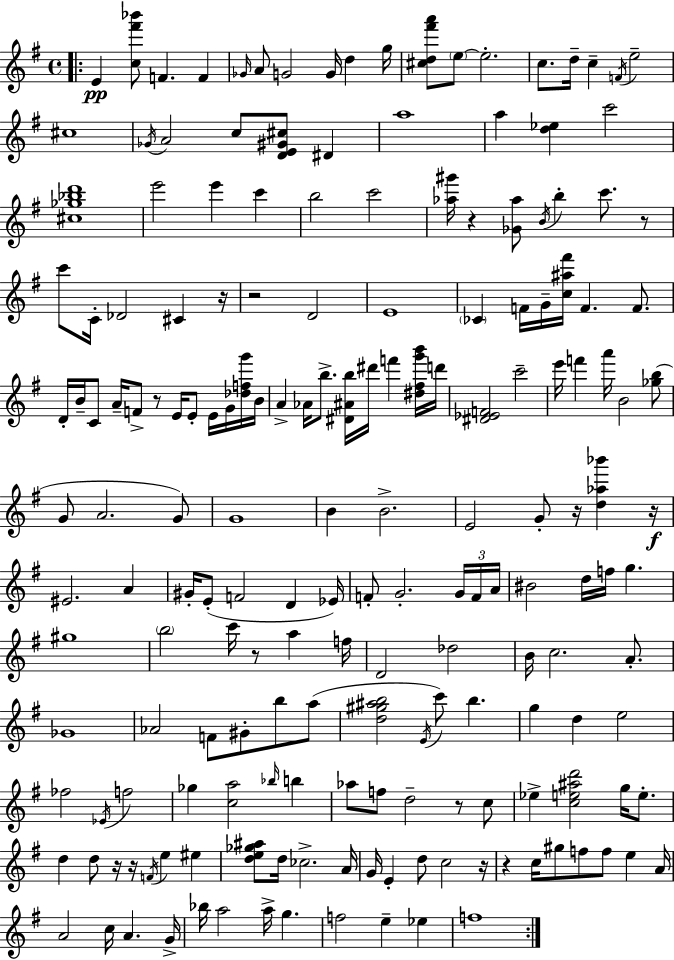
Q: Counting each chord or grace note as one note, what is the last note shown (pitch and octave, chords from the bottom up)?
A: F5